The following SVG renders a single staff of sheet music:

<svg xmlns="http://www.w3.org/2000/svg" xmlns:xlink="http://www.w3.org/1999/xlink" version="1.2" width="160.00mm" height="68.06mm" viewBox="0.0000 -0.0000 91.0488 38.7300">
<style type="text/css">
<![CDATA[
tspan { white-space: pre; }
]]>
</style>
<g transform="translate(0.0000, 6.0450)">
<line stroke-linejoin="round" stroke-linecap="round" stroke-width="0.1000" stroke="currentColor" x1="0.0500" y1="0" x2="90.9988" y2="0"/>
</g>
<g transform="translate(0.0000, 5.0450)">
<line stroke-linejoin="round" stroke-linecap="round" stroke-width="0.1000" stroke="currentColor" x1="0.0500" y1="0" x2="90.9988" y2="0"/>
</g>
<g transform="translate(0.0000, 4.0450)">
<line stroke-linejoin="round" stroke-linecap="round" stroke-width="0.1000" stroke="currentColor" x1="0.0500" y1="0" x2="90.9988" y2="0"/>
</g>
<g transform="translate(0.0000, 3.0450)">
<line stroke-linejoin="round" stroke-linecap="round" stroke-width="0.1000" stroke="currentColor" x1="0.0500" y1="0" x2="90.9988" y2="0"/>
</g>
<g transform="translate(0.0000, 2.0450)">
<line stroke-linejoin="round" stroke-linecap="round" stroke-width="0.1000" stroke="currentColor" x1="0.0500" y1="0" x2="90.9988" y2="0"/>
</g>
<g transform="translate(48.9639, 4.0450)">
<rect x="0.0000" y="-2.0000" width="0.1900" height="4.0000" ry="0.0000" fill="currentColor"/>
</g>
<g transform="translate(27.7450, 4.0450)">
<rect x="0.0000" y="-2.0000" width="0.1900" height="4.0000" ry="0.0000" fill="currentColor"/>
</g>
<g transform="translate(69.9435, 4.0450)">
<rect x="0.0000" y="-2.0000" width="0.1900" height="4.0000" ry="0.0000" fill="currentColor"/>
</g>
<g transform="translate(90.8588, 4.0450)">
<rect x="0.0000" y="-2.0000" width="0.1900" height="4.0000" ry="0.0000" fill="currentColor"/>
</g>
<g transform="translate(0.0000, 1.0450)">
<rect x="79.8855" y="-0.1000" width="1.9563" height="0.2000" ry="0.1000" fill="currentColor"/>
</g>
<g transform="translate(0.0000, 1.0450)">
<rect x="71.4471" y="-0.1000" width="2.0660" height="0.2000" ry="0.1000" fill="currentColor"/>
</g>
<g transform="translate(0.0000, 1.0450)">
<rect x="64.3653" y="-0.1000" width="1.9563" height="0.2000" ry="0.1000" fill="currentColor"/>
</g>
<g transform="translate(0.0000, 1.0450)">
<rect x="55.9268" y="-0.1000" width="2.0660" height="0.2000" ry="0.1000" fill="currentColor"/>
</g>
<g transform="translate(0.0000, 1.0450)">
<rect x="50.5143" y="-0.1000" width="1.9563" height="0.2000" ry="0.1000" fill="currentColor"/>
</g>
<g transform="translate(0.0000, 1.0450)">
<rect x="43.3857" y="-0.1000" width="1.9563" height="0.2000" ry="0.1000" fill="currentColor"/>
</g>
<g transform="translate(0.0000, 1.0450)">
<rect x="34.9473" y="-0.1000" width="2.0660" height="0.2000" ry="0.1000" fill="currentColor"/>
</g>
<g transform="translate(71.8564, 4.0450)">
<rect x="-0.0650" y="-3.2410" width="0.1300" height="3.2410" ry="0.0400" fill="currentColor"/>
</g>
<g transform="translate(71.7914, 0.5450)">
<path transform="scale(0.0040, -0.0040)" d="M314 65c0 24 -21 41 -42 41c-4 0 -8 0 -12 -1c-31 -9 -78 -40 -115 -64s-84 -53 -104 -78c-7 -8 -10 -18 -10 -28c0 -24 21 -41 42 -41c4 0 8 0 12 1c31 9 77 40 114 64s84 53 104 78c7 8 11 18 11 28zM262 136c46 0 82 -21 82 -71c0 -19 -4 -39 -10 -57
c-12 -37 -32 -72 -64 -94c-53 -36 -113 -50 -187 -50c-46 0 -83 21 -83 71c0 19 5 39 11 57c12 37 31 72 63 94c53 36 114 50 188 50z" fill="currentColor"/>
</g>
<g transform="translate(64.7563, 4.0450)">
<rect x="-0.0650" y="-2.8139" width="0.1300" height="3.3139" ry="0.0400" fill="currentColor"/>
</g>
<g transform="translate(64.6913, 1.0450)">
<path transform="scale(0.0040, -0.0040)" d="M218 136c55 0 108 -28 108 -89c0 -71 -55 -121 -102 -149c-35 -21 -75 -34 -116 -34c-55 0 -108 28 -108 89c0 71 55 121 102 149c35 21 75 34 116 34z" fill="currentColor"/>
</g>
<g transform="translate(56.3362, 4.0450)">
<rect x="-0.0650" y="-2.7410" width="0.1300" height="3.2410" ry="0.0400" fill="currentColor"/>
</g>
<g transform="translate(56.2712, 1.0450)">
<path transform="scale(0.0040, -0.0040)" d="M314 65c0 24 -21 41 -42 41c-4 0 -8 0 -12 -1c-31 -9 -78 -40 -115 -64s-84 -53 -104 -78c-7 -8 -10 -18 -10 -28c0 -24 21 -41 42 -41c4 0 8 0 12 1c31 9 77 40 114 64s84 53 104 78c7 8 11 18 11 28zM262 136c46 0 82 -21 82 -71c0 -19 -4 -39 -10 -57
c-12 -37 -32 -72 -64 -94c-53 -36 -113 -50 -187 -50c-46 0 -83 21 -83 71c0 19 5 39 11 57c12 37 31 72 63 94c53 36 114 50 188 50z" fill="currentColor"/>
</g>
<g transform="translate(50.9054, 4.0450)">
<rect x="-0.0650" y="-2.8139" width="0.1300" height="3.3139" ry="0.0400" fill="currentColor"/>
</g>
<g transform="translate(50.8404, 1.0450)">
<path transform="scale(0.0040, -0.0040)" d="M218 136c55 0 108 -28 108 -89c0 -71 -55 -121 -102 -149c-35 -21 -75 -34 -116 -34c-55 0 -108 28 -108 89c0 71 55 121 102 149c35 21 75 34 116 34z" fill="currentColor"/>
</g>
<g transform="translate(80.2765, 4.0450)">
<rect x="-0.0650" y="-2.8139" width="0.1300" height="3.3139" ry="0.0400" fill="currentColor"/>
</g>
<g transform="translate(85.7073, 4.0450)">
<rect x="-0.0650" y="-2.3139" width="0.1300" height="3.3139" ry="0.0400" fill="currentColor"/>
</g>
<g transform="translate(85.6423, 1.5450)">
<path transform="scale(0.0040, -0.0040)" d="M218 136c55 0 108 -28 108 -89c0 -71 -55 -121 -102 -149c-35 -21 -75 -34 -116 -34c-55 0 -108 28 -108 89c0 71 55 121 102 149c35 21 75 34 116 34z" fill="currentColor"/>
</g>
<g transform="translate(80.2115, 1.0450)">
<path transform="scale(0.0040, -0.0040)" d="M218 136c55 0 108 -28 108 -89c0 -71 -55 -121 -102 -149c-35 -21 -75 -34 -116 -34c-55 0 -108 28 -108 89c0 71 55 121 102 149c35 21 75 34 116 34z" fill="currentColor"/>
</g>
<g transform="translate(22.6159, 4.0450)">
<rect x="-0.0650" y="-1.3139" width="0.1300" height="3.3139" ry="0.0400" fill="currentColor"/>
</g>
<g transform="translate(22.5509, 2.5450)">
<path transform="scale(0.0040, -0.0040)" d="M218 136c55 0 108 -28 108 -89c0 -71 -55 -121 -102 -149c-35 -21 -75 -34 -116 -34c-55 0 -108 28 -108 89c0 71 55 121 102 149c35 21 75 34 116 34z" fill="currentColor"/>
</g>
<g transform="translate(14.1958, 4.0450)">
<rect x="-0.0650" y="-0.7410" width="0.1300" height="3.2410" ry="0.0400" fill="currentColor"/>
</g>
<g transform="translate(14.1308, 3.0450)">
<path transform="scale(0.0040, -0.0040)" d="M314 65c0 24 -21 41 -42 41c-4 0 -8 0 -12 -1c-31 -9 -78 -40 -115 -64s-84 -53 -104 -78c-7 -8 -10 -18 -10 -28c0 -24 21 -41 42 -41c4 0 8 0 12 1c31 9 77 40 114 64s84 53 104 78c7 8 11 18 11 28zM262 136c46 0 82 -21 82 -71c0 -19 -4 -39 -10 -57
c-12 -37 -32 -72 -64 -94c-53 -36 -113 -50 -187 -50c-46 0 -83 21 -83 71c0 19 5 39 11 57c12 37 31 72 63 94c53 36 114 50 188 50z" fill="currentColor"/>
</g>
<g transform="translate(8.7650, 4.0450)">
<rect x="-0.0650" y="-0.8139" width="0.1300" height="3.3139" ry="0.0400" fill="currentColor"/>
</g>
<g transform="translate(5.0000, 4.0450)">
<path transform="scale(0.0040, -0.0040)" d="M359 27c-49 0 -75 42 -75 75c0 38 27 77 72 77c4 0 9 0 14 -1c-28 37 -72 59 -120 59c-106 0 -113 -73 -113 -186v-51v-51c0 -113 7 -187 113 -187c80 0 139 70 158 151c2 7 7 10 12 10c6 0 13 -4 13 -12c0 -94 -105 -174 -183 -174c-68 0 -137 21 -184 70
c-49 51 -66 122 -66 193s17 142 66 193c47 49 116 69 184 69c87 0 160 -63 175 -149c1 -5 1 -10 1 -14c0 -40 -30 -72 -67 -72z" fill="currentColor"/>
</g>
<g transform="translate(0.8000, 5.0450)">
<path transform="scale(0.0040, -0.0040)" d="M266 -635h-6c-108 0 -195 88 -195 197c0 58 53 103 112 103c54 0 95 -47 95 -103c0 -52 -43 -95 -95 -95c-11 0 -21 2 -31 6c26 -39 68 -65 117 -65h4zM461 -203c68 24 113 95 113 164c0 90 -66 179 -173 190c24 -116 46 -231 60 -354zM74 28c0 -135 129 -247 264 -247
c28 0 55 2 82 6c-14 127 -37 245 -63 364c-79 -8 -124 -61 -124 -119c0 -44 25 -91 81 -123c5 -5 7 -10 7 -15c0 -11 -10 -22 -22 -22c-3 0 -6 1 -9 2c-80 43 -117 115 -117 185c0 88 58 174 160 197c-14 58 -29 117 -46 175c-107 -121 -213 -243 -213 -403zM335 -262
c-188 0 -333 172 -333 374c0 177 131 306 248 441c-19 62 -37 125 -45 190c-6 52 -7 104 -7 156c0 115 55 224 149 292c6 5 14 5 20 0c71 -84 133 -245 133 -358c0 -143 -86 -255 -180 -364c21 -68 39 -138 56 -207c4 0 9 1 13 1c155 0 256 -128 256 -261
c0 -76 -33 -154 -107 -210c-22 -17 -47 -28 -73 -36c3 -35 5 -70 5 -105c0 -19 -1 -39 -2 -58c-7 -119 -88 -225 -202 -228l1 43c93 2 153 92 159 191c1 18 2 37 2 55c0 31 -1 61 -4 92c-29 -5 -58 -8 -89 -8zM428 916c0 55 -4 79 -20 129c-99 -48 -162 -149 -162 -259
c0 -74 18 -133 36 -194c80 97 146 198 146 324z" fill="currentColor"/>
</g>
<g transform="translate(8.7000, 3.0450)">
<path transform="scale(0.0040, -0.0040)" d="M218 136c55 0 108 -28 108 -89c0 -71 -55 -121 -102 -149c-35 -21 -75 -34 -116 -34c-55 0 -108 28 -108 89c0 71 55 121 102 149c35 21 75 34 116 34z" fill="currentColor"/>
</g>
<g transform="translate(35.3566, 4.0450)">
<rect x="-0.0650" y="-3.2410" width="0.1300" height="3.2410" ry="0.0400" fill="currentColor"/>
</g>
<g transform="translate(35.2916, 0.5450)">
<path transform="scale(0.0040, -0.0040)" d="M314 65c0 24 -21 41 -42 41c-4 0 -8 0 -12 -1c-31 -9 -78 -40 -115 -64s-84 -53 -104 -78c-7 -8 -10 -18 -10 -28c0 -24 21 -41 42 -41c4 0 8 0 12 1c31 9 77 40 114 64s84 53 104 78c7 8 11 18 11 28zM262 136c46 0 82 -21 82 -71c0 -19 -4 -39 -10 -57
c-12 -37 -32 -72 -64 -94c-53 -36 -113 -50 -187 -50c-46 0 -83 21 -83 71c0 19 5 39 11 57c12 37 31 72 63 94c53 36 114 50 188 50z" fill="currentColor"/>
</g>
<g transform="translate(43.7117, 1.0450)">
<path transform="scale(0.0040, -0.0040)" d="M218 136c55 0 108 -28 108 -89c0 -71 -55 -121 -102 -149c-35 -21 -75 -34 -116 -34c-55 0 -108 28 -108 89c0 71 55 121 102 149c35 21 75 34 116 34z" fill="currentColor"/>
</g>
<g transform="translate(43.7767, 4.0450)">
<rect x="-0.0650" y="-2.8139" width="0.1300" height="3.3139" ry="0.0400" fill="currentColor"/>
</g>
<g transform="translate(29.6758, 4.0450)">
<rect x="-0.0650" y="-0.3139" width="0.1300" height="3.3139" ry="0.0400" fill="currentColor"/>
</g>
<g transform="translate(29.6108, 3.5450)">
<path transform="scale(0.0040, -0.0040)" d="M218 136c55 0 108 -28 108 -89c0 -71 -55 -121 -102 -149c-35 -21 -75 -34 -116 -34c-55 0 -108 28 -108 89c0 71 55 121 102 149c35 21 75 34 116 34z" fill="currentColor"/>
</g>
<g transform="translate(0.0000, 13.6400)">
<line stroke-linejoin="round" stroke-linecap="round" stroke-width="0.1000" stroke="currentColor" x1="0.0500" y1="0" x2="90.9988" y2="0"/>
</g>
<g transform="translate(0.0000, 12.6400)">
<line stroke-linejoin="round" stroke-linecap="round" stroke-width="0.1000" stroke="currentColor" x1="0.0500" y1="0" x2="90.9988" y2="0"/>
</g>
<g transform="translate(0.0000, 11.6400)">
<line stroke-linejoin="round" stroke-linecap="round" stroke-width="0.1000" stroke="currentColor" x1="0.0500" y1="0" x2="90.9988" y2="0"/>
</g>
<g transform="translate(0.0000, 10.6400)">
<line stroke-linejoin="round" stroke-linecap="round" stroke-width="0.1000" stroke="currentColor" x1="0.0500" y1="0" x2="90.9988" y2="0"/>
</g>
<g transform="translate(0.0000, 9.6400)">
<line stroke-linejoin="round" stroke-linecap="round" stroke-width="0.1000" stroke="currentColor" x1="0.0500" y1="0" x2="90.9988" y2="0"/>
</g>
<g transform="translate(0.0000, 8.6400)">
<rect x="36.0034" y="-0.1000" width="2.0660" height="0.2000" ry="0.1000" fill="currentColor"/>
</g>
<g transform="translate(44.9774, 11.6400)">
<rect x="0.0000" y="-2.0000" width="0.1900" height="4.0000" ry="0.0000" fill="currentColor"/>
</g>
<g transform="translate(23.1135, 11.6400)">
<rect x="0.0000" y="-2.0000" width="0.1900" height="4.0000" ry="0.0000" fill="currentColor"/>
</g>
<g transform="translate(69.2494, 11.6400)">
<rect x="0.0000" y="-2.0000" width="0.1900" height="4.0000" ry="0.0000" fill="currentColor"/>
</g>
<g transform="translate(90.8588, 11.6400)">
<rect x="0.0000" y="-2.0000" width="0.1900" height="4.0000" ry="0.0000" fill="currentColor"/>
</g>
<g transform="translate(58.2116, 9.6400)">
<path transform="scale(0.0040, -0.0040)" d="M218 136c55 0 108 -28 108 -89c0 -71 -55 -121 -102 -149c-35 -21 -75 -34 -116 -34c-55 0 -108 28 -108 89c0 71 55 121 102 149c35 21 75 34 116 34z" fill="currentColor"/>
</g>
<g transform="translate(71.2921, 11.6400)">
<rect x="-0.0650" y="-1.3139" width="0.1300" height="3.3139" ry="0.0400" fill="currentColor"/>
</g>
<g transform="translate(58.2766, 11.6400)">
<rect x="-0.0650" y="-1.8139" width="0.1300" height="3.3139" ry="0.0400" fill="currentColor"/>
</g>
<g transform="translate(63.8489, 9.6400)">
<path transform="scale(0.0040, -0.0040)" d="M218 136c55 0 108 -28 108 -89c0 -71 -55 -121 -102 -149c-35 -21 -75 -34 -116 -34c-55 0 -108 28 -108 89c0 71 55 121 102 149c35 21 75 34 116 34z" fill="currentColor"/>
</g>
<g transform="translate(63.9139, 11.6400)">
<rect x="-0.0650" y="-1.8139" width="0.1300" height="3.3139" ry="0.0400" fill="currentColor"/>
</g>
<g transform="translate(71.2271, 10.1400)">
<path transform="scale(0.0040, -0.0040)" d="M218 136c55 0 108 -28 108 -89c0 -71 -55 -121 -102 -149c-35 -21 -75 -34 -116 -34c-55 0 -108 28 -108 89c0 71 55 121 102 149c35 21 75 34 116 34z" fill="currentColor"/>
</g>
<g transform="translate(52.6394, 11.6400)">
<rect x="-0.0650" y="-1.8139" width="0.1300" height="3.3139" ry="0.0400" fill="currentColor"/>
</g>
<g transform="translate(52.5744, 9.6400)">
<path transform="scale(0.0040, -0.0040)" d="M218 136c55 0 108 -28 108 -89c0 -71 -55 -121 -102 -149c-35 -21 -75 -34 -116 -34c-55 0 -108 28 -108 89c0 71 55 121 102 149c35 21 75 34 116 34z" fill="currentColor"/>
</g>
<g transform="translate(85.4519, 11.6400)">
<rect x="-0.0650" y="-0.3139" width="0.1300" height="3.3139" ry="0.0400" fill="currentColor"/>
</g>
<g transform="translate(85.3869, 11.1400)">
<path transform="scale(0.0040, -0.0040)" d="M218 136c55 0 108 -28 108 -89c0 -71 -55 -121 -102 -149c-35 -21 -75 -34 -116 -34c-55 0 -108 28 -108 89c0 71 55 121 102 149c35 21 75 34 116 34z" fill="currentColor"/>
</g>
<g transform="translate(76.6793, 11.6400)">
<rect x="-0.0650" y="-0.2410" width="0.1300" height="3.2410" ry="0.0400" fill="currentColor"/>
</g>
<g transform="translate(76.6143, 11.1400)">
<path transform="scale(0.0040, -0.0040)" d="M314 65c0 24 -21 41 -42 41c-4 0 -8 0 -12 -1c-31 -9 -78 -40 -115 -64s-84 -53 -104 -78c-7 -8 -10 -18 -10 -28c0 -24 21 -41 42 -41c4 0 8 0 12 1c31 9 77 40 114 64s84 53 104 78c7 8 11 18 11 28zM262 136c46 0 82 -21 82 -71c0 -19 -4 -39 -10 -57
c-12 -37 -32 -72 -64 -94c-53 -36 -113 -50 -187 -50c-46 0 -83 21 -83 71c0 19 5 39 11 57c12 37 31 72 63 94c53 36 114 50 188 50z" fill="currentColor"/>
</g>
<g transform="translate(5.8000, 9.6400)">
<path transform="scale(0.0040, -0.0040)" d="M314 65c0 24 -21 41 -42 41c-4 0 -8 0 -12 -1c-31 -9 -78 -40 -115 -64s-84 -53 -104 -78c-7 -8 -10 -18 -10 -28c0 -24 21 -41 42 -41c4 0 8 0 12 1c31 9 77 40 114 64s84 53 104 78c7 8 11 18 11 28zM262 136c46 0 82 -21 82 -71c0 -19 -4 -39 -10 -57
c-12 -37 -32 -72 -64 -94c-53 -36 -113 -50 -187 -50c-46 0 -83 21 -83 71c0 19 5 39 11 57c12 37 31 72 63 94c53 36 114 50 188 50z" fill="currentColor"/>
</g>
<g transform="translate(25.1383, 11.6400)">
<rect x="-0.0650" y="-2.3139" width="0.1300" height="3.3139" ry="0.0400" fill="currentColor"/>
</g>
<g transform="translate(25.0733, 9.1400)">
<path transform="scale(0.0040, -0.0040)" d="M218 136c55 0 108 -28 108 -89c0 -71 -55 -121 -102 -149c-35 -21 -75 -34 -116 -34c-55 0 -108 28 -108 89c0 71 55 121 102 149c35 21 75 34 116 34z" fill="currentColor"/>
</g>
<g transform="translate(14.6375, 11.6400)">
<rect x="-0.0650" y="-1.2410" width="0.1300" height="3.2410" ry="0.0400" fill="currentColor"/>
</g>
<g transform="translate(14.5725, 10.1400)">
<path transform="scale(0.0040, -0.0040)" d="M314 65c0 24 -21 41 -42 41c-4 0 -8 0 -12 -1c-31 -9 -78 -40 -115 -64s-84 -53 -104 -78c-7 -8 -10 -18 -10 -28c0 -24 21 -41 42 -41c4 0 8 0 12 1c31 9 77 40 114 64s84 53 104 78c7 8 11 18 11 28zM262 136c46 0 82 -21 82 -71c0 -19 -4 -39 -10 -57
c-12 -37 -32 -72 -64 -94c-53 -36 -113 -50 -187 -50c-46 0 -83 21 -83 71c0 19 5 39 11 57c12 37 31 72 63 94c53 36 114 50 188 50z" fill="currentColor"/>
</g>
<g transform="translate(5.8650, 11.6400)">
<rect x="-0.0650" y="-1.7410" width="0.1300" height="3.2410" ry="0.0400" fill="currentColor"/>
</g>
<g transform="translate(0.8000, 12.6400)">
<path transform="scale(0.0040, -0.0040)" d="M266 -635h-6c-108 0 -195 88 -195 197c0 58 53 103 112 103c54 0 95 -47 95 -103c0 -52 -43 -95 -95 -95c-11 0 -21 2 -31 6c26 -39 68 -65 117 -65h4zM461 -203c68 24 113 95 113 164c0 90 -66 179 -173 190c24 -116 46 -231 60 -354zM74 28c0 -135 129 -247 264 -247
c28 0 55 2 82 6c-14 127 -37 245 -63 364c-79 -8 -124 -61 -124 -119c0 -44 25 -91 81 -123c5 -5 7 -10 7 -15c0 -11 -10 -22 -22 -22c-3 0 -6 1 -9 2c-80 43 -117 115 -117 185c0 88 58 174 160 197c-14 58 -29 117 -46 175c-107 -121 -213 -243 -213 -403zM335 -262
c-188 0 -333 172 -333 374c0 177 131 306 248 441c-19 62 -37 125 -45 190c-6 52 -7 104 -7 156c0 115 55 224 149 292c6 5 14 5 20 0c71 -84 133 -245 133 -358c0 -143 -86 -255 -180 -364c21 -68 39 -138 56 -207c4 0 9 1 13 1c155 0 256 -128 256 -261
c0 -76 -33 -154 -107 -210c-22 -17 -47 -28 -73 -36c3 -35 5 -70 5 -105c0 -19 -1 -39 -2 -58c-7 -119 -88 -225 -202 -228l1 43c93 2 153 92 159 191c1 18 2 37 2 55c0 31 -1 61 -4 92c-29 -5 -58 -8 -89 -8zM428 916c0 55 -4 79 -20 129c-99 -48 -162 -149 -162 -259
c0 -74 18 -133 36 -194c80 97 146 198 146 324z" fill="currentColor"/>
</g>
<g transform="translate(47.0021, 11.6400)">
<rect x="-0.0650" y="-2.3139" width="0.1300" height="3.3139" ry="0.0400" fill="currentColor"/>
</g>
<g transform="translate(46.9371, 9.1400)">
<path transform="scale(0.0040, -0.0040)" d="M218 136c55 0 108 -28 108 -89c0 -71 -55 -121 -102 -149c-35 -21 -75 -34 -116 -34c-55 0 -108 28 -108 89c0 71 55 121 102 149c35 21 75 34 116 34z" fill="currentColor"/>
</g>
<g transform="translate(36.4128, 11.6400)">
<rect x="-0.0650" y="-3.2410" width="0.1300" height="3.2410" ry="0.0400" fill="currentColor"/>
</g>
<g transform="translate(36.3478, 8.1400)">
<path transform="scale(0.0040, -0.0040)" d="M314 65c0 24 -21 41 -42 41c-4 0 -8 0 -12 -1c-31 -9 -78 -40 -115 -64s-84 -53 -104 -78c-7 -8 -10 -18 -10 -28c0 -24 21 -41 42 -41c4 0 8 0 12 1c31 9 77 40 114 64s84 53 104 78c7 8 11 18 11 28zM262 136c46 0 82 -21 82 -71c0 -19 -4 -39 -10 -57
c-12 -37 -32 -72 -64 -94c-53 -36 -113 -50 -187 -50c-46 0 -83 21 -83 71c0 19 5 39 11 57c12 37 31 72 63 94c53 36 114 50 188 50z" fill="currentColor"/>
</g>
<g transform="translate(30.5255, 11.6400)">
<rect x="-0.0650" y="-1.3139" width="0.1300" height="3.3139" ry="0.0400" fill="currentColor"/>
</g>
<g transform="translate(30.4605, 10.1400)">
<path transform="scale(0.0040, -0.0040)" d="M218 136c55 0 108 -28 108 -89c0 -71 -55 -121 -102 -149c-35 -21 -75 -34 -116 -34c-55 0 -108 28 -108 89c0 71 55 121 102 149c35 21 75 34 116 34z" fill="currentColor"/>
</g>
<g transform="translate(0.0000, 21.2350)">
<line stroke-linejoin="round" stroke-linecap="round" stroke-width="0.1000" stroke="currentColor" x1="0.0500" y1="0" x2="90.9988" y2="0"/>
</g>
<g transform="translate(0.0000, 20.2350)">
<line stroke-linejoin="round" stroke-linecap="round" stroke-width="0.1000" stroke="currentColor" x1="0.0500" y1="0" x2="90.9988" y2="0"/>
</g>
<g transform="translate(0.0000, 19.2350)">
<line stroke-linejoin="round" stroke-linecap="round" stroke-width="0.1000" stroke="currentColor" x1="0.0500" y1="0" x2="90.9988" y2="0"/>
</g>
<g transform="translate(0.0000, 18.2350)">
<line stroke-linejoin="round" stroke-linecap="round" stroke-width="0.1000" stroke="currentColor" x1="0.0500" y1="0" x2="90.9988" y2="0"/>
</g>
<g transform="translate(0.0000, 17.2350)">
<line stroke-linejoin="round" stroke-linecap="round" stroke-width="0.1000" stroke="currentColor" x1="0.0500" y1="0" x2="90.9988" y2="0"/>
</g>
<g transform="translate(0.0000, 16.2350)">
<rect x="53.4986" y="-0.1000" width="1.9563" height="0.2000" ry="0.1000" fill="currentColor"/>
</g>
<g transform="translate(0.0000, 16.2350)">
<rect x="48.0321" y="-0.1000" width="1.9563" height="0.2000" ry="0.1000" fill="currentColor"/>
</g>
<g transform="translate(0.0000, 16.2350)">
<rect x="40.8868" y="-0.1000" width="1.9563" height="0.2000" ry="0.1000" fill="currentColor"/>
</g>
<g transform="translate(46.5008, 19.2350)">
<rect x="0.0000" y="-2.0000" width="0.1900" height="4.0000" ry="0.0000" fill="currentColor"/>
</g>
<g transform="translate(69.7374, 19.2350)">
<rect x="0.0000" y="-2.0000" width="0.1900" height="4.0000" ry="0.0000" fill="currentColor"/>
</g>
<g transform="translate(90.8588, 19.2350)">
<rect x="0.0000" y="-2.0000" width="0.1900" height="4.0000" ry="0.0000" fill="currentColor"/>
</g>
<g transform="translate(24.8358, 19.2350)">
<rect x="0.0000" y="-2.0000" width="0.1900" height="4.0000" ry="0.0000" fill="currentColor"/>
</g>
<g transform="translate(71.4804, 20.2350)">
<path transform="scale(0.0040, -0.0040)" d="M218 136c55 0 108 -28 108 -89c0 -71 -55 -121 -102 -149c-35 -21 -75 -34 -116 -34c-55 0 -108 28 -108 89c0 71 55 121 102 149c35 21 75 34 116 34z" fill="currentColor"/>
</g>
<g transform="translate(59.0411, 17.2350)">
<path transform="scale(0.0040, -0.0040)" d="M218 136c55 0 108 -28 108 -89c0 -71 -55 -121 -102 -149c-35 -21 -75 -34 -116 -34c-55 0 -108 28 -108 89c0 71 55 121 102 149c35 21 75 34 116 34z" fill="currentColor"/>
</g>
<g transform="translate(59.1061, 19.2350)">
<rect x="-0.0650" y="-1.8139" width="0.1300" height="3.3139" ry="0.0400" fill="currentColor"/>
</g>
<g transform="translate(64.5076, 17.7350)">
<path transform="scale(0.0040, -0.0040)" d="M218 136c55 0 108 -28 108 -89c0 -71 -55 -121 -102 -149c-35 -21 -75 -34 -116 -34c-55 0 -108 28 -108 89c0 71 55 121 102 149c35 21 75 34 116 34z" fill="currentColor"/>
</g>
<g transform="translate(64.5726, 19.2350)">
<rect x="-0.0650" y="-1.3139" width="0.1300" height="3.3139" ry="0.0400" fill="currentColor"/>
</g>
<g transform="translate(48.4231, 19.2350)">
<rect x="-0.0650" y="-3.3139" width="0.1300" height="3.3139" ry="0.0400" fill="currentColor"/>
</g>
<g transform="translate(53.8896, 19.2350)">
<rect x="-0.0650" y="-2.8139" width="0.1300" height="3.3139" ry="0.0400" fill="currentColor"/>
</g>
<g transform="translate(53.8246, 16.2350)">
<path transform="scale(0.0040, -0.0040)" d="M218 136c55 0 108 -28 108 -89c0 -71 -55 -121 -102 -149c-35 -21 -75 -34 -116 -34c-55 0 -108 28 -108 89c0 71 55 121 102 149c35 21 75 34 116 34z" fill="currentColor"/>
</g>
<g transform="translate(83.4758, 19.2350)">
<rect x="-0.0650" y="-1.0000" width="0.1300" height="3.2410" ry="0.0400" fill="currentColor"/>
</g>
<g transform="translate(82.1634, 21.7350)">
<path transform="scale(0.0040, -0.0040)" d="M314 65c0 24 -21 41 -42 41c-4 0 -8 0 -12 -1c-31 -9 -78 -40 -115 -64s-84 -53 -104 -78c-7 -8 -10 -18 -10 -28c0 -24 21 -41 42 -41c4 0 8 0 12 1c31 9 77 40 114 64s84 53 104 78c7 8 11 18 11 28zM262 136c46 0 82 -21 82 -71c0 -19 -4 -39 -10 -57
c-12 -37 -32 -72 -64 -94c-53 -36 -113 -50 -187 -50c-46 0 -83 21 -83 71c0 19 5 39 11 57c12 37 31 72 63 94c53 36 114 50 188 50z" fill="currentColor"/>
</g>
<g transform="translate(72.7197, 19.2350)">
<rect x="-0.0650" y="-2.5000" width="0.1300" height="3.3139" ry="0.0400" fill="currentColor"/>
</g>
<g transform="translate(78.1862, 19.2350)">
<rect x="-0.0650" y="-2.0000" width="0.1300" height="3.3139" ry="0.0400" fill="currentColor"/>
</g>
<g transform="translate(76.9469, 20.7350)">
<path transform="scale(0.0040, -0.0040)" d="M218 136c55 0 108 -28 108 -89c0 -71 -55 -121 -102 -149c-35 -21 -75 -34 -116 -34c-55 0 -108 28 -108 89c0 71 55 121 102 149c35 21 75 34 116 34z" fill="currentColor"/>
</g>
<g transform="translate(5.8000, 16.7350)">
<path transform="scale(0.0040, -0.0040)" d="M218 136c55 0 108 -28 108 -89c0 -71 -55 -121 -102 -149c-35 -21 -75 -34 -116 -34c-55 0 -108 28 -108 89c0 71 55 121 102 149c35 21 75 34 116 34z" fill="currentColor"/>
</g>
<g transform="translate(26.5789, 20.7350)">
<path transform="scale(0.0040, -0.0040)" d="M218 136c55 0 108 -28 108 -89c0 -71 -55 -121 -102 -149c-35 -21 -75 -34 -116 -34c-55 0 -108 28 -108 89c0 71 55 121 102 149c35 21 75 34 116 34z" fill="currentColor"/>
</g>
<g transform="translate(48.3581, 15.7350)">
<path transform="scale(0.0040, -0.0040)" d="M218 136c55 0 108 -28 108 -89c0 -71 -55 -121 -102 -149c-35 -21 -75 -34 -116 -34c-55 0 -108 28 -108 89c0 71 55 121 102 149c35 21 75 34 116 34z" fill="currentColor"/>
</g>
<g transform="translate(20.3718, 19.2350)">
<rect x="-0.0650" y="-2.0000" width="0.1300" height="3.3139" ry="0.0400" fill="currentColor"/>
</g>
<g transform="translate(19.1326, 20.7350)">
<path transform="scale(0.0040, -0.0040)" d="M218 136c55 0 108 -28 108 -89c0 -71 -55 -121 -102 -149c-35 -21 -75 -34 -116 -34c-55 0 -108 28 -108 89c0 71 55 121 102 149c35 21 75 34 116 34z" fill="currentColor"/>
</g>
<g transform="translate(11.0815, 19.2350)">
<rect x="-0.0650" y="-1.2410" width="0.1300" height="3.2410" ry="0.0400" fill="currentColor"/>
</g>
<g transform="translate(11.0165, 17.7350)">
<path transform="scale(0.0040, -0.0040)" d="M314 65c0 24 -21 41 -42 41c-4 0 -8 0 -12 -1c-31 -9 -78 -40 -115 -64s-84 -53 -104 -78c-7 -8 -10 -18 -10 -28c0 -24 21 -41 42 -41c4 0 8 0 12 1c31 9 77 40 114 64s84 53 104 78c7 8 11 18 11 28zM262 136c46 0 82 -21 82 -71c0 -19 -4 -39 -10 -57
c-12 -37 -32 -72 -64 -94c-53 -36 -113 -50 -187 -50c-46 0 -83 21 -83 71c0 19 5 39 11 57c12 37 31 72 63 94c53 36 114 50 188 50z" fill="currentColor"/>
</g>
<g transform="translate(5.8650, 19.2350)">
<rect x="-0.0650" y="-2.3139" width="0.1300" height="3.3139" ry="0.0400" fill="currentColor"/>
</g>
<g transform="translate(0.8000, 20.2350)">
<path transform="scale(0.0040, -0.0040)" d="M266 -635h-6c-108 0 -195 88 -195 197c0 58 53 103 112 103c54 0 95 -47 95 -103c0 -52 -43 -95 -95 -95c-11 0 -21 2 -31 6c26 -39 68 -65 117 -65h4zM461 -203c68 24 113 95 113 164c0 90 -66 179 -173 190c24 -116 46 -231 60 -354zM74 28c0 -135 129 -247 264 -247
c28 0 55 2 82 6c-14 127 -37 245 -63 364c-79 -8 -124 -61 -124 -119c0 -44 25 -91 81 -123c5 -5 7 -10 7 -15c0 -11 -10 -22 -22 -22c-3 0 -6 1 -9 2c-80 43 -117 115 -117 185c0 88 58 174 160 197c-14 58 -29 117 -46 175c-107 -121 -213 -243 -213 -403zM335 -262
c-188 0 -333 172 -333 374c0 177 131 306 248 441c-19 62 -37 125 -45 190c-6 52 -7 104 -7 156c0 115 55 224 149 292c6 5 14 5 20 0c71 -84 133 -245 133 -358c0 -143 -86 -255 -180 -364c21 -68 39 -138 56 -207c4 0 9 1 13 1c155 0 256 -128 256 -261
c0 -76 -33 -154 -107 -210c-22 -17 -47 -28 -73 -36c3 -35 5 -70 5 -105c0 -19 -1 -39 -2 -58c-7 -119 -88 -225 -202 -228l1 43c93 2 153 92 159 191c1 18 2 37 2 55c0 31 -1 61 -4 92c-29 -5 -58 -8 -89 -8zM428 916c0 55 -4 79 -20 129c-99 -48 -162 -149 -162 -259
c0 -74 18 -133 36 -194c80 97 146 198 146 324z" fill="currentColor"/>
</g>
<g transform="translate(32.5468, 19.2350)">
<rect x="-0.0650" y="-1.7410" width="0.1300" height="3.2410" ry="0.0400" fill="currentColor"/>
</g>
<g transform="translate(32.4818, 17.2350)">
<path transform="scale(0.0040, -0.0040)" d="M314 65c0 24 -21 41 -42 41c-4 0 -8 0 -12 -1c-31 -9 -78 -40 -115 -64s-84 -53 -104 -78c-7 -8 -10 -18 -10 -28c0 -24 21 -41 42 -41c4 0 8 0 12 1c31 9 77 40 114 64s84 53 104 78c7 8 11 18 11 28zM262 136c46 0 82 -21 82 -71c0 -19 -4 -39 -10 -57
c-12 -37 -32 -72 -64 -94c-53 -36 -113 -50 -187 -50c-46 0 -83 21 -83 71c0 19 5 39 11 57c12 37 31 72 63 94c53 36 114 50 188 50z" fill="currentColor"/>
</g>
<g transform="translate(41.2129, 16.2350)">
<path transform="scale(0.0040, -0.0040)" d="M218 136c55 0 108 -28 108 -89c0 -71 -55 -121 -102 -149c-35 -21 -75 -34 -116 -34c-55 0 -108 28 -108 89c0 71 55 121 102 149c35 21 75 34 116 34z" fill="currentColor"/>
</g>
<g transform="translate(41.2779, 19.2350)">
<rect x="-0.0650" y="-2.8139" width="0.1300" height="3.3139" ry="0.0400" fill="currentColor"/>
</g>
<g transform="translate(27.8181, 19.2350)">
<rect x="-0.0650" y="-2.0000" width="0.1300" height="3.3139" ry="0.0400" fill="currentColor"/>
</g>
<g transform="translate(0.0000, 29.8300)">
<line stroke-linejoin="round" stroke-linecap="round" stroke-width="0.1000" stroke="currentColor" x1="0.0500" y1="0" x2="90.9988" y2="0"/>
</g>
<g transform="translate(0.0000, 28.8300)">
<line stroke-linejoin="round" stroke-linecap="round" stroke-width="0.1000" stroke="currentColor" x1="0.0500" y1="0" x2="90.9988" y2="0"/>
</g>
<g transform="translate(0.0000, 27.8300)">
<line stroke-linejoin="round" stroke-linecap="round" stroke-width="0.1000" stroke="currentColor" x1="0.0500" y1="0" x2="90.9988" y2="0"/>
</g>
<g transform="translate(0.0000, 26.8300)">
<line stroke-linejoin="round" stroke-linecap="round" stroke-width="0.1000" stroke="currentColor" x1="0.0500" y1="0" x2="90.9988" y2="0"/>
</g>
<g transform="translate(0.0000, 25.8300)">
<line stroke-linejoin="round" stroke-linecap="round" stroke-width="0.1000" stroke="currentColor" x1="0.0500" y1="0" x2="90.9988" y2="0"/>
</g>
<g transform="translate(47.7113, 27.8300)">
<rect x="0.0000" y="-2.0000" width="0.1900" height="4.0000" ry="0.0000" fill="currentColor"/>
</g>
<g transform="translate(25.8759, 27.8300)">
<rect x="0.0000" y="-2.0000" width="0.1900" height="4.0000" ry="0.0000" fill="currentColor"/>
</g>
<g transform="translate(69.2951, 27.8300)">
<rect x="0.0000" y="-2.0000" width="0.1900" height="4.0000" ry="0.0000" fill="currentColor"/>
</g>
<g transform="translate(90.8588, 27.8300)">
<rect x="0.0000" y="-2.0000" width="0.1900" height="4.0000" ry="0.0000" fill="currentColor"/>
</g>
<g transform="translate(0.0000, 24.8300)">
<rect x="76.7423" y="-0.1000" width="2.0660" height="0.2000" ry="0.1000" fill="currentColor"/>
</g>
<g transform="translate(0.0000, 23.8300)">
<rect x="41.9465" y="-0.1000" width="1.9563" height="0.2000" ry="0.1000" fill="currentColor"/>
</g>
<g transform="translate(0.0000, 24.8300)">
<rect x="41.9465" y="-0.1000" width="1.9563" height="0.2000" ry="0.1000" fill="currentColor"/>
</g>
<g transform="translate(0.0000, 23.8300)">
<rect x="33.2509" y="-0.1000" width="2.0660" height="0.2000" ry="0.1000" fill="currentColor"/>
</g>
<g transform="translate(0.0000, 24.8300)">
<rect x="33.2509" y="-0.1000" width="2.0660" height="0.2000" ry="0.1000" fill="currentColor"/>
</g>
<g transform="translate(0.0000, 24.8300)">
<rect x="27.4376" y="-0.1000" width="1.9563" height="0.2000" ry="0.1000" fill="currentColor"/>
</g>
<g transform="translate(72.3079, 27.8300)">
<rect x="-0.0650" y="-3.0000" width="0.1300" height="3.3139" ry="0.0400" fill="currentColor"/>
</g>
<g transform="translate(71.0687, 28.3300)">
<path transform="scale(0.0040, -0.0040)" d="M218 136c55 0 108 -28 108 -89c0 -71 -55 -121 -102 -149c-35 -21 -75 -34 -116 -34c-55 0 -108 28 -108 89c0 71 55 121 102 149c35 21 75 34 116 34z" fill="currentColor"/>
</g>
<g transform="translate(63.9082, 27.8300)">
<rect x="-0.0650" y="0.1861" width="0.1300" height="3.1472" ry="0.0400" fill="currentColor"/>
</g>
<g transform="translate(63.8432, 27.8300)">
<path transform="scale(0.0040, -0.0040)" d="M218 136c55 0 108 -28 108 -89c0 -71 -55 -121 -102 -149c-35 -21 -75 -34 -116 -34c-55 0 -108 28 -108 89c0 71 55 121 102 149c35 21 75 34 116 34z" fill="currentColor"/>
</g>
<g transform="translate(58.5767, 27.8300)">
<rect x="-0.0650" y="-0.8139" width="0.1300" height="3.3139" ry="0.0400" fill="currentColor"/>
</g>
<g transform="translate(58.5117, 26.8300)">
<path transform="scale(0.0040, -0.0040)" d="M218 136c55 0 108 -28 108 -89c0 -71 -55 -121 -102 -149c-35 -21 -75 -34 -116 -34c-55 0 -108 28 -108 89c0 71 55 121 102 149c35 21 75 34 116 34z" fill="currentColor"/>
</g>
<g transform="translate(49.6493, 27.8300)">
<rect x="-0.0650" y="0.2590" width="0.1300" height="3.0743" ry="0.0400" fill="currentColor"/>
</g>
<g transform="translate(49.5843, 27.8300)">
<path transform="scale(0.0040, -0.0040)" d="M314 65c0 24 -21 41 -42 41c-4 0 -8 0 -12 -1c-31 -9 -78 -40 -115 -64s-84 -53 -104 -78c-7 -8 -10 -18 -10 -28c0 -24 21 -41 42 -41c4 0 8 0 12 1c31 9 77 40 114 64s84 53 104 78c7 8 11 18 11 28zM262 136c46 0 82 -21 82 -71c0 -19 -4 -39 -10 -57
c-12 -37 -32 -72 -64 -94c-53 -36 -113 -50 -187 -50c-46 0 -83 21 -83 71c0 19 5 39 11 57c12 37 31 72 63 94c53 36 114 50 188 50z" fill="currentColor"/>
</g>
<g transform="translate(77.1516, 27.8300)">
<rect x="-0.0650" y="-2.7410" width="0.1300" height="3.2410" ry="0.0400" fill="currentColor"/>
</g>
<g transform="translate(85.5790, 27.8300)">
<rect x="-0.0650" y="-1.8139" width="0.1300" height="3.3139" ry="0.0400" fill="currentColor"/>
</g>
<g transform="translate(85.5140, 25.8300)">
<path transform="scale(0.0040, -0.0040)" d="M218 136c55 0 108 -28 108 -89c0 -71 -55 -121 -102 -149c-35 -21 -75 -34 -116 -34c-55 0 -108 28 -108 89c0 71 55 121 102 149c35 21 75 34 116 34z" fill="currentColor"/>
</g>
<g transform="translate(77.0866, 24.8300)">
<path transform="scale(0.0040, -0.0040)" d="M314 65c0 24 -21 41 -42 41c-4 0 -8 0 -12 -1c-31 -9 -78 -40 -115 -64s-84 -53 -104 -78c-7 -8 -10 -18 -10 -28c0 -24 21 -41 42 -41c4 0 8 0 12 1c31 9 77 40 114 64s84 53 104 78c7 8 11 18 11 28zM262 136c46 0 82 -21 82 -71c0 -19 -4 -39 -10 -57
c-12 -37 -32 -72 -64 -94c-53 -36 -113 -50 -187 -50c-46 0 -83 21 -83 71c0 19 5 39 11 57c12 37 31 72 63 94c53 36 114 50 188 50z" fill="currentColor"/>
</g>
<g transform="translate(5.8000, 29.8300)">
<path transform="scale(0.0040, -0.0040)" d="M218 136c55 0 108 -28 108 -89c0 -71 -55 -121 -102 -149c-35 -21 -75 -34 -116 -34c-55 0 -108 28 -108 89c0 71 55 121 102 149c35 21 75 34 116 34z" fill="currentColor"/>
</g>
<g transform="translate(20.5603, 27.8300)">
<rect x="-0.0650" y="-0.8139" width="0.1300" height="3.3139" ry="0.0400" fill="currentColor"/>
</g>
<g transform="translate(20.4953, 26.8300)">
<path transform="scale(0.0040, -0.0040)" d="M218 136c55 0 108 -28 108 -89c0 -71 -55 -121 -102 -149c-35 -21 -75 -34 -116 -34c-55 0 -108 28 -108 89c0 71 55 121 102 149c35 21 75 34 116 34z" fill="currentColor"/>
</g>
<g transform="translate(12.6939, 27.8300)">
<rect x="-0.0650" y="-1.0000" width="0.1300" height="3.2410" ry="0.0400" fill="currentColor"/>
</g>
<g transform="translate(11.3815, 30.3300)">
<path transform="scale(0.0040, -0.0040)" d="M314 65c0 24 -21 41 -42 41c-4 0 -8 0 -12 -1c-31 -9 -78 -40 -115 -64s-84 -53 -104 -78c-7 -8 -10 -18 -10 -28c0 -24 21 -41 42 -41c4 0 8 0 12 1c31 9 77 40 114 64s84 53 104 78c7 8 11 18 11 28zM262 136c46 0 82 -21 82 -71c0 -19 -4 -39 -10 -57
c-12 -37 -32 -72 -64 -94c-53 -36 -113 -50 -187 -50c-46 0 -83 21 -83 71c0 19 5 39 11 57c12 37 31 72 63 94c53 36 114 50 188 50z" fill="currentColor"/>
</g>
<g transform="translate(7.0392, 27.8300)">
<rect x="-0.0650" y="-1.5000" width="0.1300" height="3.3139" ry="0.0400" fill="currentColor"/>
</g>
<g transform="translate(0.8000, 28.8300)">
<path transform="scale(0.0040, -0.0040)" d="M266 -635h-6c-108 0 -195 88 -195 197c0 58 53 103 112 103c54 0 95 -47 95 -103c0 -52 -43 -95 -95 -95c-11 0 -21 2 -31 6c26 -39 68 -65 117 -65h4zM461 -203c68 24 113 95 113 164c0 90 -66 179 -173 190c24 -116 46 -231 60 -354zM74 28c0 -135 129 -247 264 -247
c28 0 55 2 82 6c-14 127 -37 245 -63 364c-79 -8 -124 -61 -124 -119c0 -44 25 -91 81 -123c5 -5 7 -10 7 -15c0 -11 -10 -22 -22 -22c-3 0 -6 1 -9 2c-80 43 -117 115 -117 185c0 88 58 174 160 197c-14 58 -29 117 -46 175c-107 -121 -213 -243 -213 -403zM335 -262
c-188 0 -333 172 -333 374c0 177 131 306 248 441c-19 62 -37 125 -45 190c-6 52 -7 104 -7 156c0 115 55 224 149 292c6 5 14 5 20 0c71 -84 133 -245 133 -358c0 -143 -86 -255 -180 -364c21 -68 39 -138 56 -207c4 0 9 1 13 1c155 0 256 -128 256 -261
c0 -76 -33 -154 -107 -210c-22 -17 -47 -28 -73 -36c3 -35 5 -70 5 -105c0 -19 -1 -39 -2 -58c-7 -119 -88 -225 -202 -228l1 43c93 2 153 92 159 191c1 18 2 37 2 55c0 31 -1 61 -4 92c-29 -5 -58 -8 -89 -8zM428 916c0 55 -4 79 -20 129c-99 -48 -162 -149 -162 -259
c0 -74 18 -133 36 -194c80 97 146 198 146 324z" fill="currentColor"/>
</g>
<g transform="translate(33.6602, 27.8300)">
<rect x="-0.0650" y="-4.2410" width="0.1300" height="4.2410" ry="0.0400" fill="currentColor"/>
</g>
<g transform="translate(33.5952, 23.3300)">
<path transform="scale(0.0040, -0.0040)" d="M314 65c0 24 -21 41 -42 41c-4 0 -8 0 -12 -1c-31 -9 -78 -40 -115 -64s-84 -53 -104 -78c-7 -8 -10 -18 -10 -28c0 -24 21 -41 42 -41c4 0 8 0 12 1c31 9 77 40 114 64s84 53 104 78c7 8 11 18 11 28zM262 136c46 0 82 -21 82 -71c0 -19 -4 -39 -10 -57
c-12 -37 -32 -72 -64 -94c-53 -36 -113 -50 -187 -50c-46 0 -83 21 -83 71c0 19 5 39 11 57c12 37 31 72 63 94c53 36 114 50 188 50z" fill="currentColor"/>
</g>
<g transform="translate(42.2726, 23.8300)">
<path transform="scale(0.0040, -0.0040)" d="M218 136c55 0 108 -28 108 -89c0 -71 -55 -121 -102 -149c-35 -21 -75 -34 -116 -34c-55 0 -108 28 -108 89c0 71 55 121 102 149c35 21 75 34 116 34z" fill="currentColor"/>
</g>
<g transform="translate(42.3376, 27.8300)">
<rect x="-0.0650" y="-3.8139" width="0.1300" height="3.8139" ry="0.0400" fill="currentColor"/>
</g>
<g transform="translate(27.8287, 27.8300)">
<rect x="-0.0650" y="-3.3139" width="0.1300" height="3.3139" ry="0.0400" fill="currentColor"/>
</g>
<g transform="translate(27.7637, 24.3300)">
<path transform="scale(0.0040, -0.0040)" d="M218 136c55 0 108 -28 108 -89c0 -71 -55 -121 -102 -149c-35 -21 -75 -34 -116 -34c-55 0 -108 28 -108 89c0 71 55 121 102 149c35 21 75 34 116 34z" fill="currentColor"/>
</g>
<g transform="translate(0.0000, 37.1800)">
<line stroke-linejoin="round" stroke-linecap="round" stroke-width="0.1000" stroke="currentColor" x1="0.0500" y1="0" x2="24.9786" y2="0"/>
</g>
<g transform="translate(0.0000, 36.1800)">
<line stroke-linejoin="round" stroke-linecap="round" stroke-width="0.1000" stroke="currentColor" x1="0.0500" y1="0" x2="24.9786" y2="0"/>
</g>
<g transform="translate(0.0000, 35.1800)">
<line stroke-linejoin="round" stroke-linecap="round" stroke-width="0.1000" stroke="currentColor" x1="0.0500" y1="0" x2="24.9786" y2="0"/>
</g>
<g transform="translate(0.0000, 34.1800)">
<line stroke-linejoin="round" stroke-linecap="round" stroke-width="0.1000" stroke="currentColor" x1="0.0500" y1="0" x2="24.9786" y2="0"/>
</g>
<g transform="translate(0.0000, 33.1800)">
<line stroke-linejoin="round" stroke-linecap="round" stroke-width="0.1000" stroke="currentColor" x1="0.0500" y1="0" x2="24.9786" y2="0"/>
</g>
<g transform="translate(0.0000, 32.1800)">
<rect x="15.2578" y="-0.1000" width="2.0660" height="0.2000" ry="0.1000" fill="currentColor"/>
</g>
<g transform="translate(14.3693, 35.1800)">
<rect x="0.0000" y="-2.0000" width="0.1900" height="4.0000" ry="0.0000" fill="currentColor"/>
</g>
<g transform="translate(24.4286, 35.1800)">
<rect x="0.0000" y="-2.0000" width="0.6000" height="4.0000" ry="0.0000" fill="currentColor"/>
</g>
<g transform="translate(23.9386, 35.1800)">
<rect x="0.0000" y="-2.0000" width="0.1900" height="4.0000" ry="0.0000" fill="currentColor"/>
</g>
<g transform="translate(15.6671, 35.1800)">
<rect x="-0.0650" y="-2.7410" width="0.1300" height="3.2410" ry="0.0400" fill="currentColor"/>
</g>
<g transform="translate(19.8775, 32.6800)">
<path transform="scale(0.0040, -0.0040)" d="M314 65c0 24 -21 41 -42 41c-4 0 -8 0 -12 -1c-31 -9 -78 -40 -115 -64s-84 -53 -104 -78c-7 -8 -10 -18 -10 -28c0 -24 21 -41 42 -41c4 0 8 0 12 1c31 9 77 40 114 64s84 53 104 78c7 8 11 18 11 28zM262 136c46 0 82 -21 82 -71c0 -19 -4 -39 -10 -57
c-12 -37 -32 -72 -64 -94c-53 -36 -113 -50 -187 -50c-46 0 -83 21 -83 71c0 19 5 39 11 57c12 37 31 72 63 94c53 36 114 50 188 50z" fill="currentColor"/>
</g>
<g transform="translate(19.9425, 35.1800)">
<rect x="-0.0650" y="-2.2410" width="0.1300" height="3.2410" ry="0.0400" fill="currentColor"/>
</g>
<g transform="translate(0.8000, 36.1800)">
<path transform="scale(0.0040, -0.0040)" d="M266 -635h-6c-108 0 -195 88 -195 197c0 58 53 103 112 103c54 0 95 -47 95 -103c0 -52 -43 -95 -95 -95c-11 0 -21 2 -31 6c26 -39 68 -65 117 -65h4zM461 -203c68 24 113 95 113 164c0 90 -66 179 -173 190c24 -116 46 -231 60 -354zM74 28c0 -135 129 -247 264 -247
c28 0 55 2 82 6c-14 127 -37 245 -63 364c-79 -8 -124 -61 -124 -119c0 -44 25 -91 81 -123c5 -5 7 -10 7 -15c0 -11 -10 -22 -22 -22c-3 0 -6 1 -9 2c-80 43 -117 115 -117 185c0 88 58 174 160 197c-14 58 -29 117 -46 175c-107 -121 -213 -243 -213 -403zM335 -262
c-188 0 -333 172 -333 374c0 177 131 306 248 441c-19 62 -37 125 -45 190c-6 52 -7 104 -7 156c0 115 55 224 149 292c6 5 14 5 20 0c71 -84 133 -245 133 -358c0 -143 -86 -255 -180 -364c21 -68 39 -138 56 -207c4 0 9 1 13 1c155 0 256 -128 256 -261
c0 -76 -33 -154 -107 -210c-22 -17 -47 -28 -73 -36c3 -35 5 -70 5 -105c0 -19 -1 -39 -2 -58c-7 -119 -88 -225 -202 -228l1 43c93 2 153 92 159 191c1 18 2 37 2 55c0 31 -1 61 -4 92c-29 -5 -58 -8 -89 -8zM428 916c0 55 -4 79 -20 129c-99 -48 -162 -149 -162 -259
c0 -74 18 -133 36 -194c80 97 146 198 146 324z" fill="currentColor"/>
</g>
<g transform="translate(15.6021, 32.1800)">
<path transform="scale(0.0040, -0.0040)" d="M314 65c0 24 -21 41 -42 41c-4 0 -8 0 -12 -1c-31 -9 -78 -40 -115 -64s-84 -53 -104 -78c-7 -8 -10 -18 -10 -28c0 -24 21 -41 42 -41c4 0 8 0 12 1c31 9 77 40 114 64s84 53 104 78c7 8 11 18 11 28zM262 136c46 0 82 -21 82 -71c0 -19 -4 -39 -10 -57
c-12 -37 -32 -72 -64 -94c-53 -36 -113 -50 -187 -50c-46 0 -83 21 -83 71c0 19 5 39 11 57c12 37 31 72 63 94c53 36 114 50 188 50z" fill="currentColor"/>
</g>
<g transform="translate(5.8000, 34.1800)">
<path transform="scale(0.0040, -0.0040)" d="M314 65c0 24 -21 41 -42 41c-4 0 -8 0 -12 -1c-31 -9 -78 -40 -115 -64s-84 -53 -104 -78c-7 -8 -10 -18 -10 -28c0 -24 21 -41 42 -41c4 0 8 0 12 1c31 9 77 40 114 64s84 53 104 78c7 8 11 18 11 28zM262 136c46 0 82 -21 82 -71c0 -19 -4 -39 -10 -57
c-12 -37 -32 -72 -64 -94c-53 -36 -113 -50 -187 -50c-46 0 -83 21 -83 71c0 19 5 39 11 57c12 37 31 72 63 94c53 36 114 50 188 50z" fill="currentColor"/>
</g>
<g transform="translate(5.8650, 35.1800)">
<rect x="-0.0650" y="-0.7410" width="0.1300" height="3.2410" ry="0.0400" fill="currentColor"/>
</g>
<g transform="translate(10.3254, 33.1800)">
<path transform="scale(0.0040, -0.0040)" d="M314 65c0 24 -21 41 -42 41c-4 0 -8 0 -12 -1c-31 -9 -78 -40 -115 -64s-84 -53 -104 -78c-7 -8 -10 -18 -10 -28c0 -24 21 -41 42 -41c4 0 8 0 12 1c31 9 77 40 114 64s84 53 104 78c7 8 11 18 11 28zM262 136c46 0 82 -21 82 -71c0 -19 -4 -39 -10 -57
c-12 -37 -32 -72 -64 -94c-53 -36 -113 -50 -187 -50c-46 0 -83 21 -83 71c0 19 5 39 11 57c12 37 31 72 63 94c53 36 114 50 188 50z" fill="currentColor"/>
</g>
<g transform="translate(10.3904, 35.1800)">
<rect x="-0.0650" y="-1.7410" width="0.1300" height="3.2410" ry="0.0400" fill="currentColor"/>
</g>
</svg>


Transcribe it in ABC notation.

X:1
T:
M:C
L:1/8
K:C
d2 d4 e2 | c2 b4 a2 | a2 a4 a2 | b4 a2 g2 |
f4 e4 | g2 e2 b4 | g2 f2 f2 f2 | e2 c4 c2 |
g2 e4 F2 | F2 f4 a2 | b2 a2 f2 e2 | G2 F2 D4 |
E2 D4 d2 | b2 d'4 c'2 | B4 d2 B2 | A2 a4 f2 |
d4 f4 | a4 g4 |]